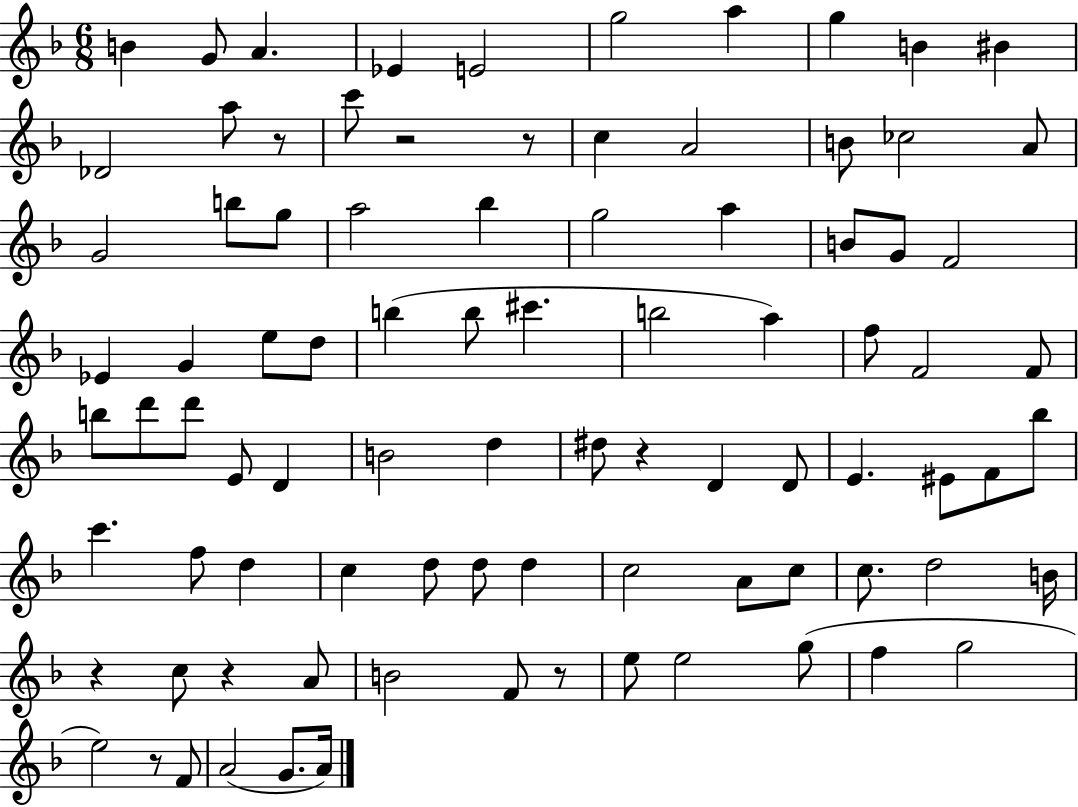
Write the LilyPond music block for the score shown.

{
  \clef treble
  \numericTimeSignature
  \time 6/8
  \key f \major
  b'4 g'8 a'4. | ees'4 e'2 | g''2 a''4 | g''4 b'4 bis'4 | \break des'2 a''8 r8 | c'''8 r2 r8 | c''4 a'2 | b'8 ces''2 a'8 | \break g'2 b''8 g''8 | a''2 bes''4 | g''2 a''4 | b'8 g'8 f'2 | \break ees'4 g'4 e''8 d''8 | b''4( b''8 cis'''4. | b''2 a''4) | f''8 f'2 f'8 | \break b''8 d'''8 d'''8 e'8 d'4 | b'2 d''4 | dis''8 r4 d'4 d'8 | e'4. eis'8 f'8 bes''8 | \break c'''4. f''8 d''4 | c''4 d''8 d''8 d''4 | c''2 a'8 c''8 | c''8. d''2 b'16 | \break r4 c''8 r4 a'8 | b'2 f'8 r8 | e''8 e''2 g''8( | f''4 g''2 | \break e''2) r8 f'8 | a'2( g'8. a'16) | \bar "|."
}